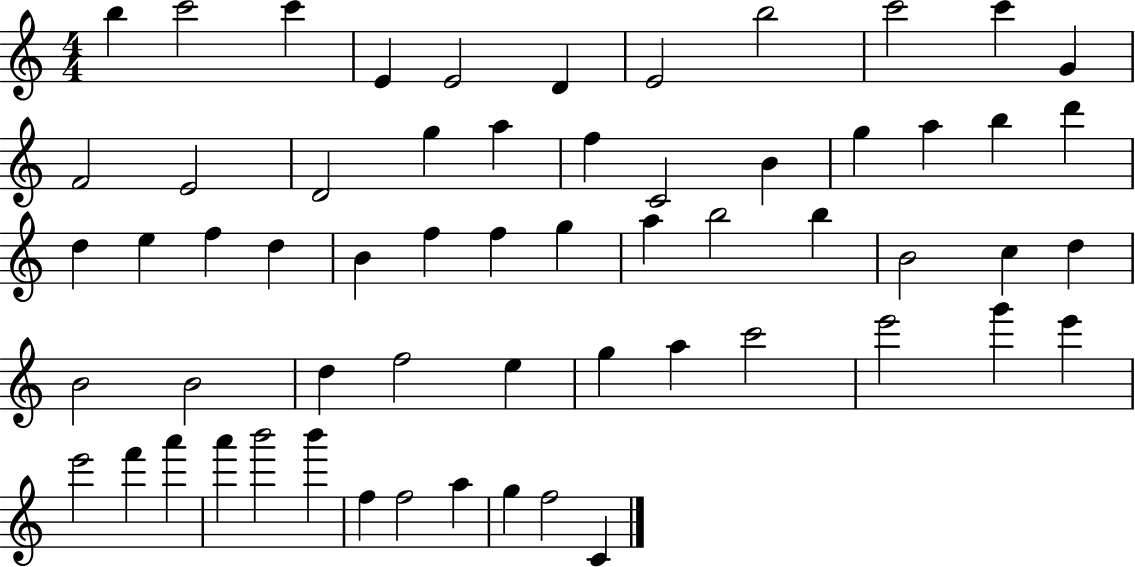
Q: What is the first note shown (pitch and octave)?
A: B5